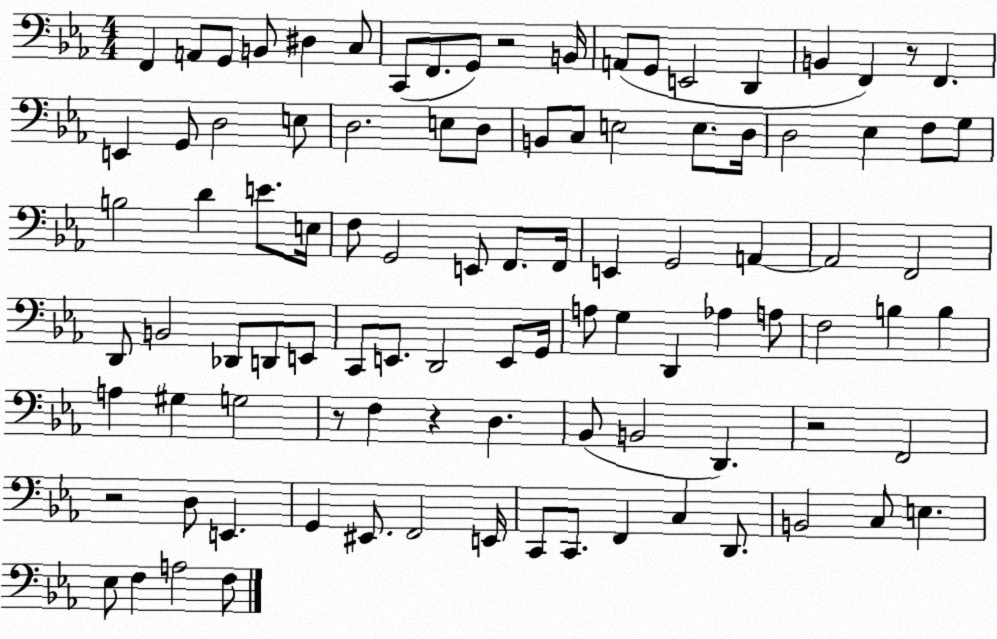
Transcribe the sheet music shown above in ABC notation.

X:1
T:
M:4/4
L:1/8
K:Eb clef=bass
F,,2 =A,, G,, =B,, ^D,2 C, | (C,, F,,3/2 G,,) z4 =B,,/2 | (=A,, G,, =E,,4 D,,2 | =B,,2 F,,2) z F,,3 |
=E,,2 G,, D,4 =E, | D,6 =E, D, | =B,, C, =E,4 =E,3/2 D,/2 | D,4 E,2 F, G, |
=B,4 D2 =E3/2 =E,/2 | F, G,,4 =E,, F,,3/2 F,,/2 | =E,,2 G,,4 =A,,2- | =A,,4 F,,4 |
D,, =B,,4 _D,, =D,, =E,, | C,, =E,,3/2 D,,4 =E,, G,,/2 | =A, G,2 D,,2 _A,2 =A, | F,4 =B,2 =B,2 |
=A,2 ^G,2 =G,4 | z F,2 z2 D,3 | (B,, =B,,4 D,,3) | z4 F,,4 |
z4 D, =E,,3 | G,,2 ^E,,3/2 F,,4 =E,,/2 | C,, C,,3/2 F,,2 C,2 D,,3/2 | =B,,4 C, =E,3 |
E, F,2 =A,4 F, |]